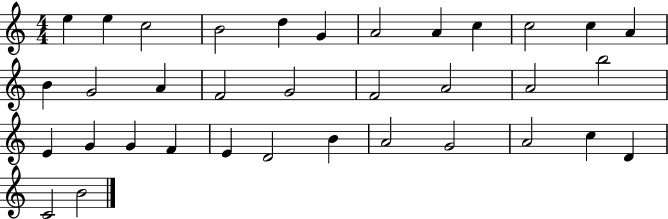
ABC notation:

X:1
T:
M:4/4
L:1/8
K:C
e2 e2 c4 | B4 d2 G2 | A4 A2 c2 | c4 c2 A2 |
B2 G4 A2 | F4 G4 | F4 A4 | A4 b4 |
E2 G2 G2 F2 | E2 D4 B2 | A4 G4 | A4 c2 D2 |
C4 B4 |]